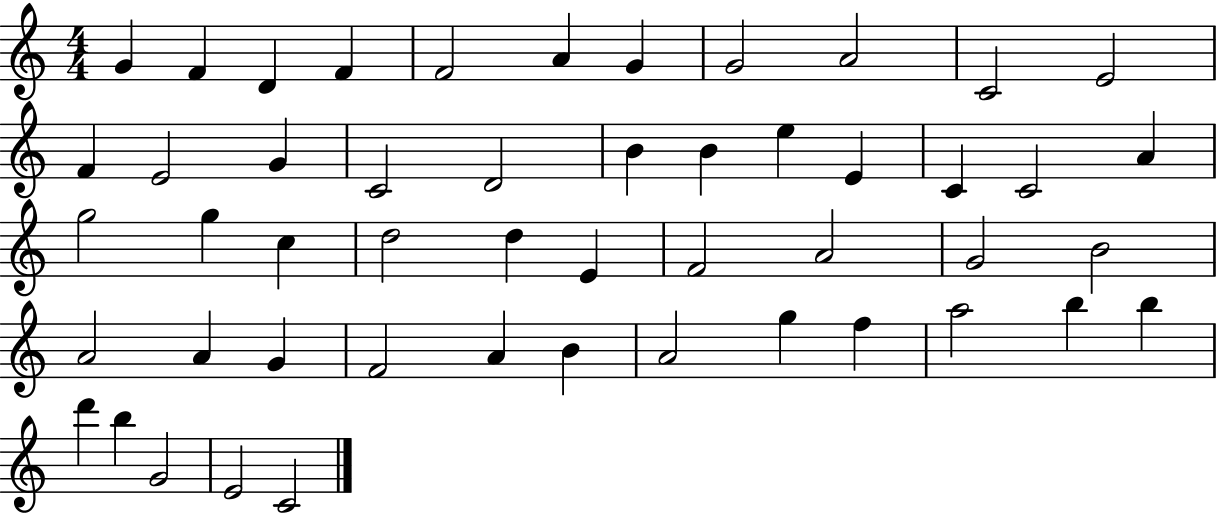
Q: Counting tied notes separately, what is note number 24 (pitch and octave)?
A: G5